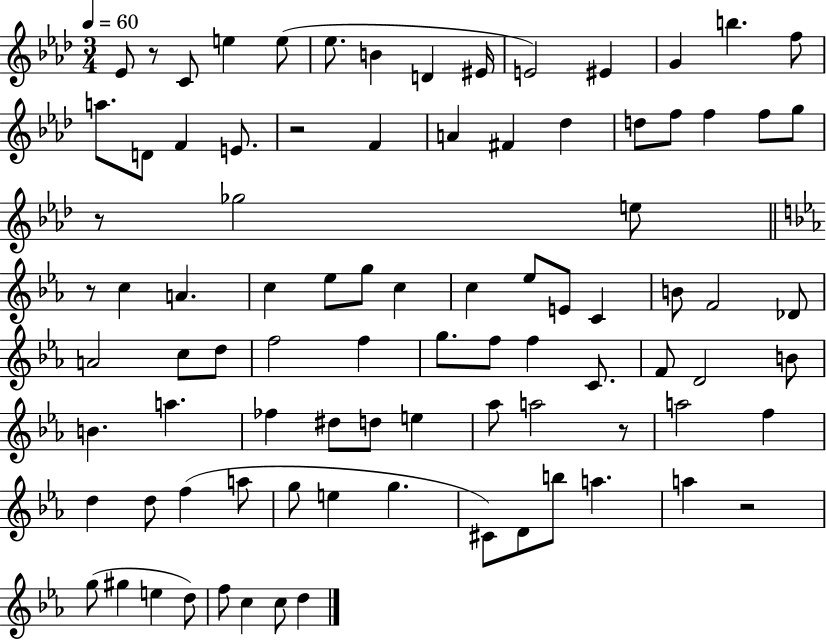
Eb4/e R/e C4/e E5/q E5/e Eb5/e. B4/q D4/q E#4/s E4/h E#4/q G4/q B5/q. F5/e A5/e. D4/e F4/q E4/e. R/h F4/q A4/q F#4/q Db5/q D5/e F5/e F5/q F5/e G5/e R/e Gb5/h E5/e R/e C5/q A4/q. C5/q Eb5/e G5/e C5/q C5/q Eb5/e E4/e C4/q B4/e F4/h Db4/e A4/h C5/e D5/e F5/h F5/q G5/e. F5/e F5/q C4/e. F4/e D4/h B4/e B4/q. A5/q. Fb5/q D#5/e D5/e E5/q Ab5/e A5/h R/e A5/h F5/q D5/q D5/e F5/q A5/e G5/e E5/q G5/q. C#4/e D4/e B5/e A5/q. A5/q R/h G5/e G#5/q E5/q D5/e F5/e C5/q C5/e D5/q